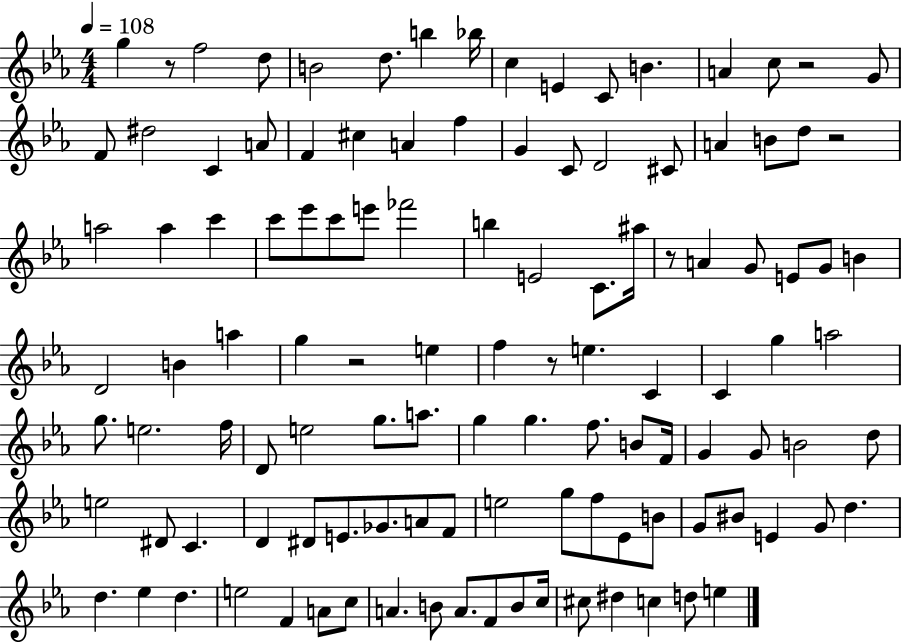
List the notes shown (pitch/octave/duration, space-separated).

G5/q R/e F5/h D5/e B4/h D5/e. B5/q Bb5/s C5/q E4/q C4/e B4/q. A4/q C5/e R/h G4/e F4/e D#5/h C4/q A4/e F4/q C#5/q A4/q F5/q G4/q C4/e D4/h C#4/e A4/q B4/e D5/e R/h A5/h A5/q C6/q C6/e Eb6/e C6/e E6/e Fb6/h B5/q E4/h C4/e. A#5/s R/e A4/q G4/e E4/e G4/e B4/q D4/h B4/q A5/q G5/q R/h E5/q F5/q R/e E5/q. C4/q C4/q G5/q A5/h G5/e. E5/h. F5/s D4/e E5/h G5/e. A5/e. G5/q G5/q. F5/e. B4/e F4/s G4/q G4/e B4/h D5/e E5/h D#4/e C4/q. D4/q D#4/e E4/e. Gb4/e. A4/e F4/e E5/h G5/e F5/e Eb4/e B4/e G4/e B#4/e E4/q G4/e D5/q. D5/q. Eb5/q D5/q. E5/h F4/q A4/e C5/e A4/q. B4/e A4/e. F4/e B4/e C5/s C#5/e D#5/q C5/q D5/e E5/q